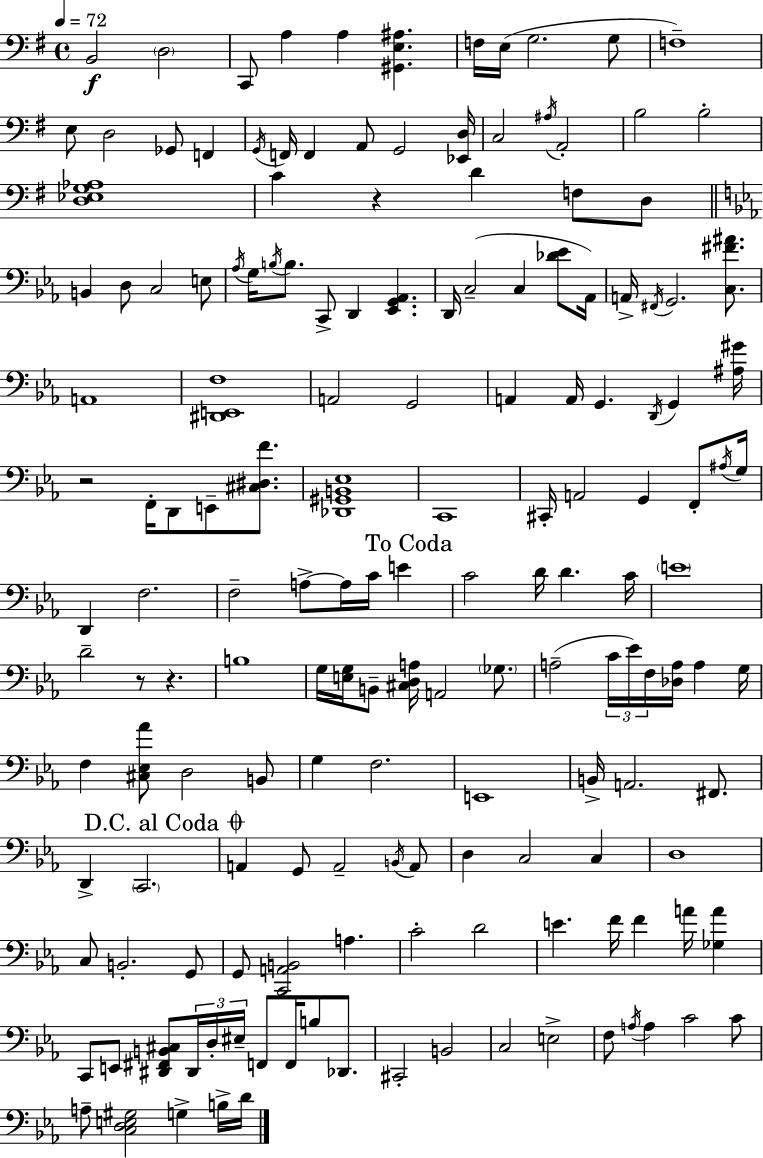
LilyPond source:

{
  \clef bass
  \time 4/4
  \defaultTimeSignature
  \key g \major
  \tempo 4 = 72
  b,2\f \parenthesize d2 | c,8 a4 a4 <gis, e ais>4. | f16 e16( g2. g8 | f1--) | \break e8 d2 ges,8 f,4 | \acciaccatura { g,16 } f,16 f,4 a,8 g,2 <ees, d>16 | c2 \acciaccatura { ais16 } a,2-. | b2 b2-. | \break <d ees g aes>1 | c'4 r4 d'4 f8 d8 | \bar "||" \break \key ees \major b,4 d8 c2 e8 | \acciaccatura { aes16 } g16 \acciaccatura { b16 } b8. c,8-> d,4 <ees, g, aes,>4. | d,16 c2--( c4 <des' ees'>8 aes,16) | a,16-> \acciaccatura { fis,16 } g,2. <c fis' ais'>8. | \break a,1 | <dis, e, f>1 | a,2 g,2 | a,4 a,16 g,4. \acciaccatura { d,16 } g,4 <ais gis'>16 | \break r2 f,16-. d,8 e,8-- <cis dis f'>8. | <des, gis, b, ees>1 | c,1 | cis,16-. a,2 g,4 f,8-. \acciaccatura { ais16 } g16 | \break d,4 f2. | f2-- a8->~ a16 c'16 e'4 | \once \override Score.RehearsalMark.break-visibility = #begin-of-line-invisible \once \override Score.RehearsalMark.self-alignment-X = #RIGHT \mark "To Coda" c'2 d'16 d'4. c'16 | \parenthesize e'1 | \break d'2-- r8 r4. | b1 | g16 <e g>16 b,8-- <cis d a>16 a,2 \parenthesize ges8. | a2--( \tuplet 3/2 { c'16 ees'16) f16 } <des a>16 a4 g16 | \break f4 <cis ees aes'>8 d2 b,8 | g4 f2. | e,1 | b,16-> a,2. fis,8. | \break d,4-> \parenthesize c,2. | \once \override Score.RehearsalMark.break-visibility = #begin-of-line-invisible \once \override Score.RehearsalMark.self-alignment-X = #RIGHT \mark "D.C. al Coda" <>^\markup { \musicglyph "scripts.coda" } a,4 g,8 a,2-- \acciaccatura { b,16 } a,8 | d4 c2 c4 | d1 | \break c8 b,2.-. g,8 | g,8 <c, a, b,>2 a4. | c'2-. d'2 | e'4. f'16 f'4 a'16 <ges a'>4 | \break c,8 e,8 <dis, fis, b, cis>8 \tuplet 3/2 { dis,16 d16-. eis16-- } f,8 f,16 b8 des,8. | cis,2-. b,2 | c2 e2-> | f8 \acciaccatura { a16 } a4 c'2 c'8 | \break a8-- <c d e gis>2 g4-> b16-> d'16 | \bar "|."
}